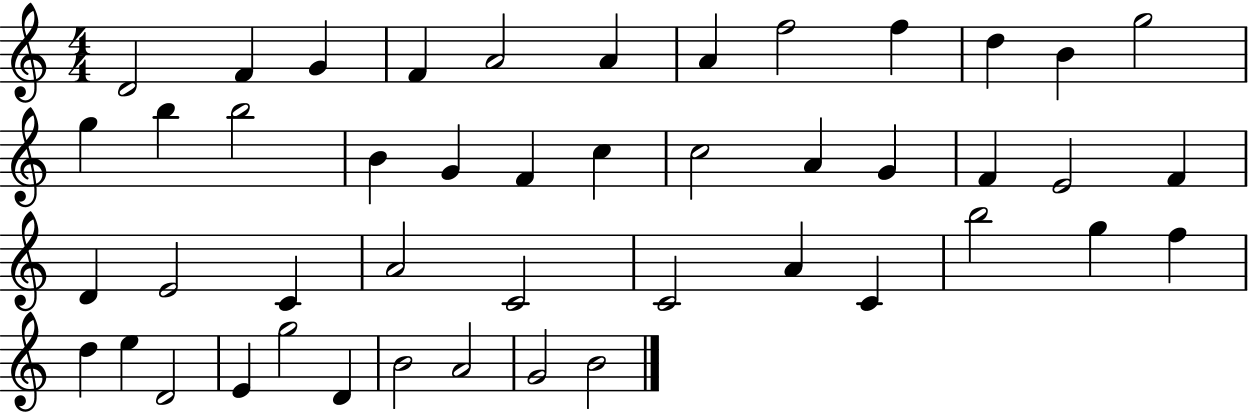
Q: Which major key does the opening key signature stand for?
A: C major